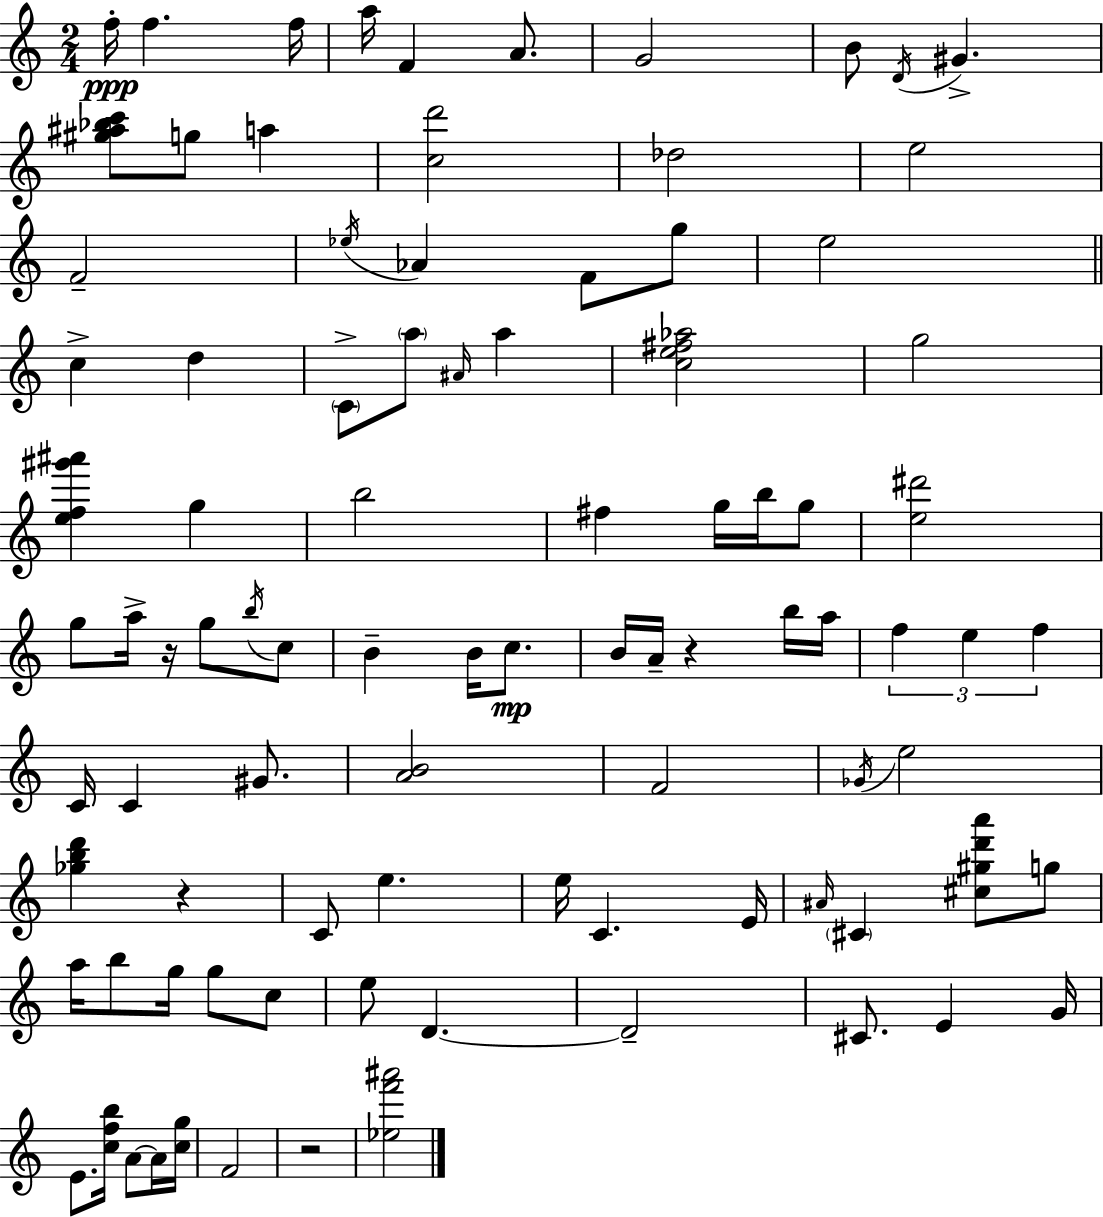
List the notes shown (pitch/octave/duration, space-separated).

F5/s F5/q. F5/s A5/s F4/q A4/e. G4/h B4/e {D4/s} G#4/q. [G#5,A#5,Bb5,C6]/e G5/e A5/q [C5,D6]/h Db5/h E5/h F4/h {Eb5/s} Ab4/q F4/e G5/e E5/h C5/q D5/q C4/e A5/e {A#4/s} A5/q [C5,E5,F#5,Ab5]/h G5/h [E5,F5,G#6,A#6]/q G5/q B5/h F#5/q G5/s B5/s G5/e [E5,D#6]/h G5/e A5/s R/s G5/e {B5/s} C5/e B4/q B4/s C5/e. B4/s A4/s R/q B5/s A5/s 3(F5/q E5/q F5/q) C4/s C4/q G#4/e. [A4,B4]/h F4/h {Gb4/s} E5/h [Gb5,B5,D6]/q R/q C4/e E5/q. E5/s C4/q. E4/s {A#4/s} C#4/q [C#5,G#5,D6,A6]/e G5/e A5/s B5/e G5/s G5/e C5/e E5/e D4/q. D4/h C#4/e. E4/q G4/s E4/e. [C5,F5,B5]/s A4/e A4/s [C5,G5]/s F4/h R/h [Eb5,F6,A#6]/h